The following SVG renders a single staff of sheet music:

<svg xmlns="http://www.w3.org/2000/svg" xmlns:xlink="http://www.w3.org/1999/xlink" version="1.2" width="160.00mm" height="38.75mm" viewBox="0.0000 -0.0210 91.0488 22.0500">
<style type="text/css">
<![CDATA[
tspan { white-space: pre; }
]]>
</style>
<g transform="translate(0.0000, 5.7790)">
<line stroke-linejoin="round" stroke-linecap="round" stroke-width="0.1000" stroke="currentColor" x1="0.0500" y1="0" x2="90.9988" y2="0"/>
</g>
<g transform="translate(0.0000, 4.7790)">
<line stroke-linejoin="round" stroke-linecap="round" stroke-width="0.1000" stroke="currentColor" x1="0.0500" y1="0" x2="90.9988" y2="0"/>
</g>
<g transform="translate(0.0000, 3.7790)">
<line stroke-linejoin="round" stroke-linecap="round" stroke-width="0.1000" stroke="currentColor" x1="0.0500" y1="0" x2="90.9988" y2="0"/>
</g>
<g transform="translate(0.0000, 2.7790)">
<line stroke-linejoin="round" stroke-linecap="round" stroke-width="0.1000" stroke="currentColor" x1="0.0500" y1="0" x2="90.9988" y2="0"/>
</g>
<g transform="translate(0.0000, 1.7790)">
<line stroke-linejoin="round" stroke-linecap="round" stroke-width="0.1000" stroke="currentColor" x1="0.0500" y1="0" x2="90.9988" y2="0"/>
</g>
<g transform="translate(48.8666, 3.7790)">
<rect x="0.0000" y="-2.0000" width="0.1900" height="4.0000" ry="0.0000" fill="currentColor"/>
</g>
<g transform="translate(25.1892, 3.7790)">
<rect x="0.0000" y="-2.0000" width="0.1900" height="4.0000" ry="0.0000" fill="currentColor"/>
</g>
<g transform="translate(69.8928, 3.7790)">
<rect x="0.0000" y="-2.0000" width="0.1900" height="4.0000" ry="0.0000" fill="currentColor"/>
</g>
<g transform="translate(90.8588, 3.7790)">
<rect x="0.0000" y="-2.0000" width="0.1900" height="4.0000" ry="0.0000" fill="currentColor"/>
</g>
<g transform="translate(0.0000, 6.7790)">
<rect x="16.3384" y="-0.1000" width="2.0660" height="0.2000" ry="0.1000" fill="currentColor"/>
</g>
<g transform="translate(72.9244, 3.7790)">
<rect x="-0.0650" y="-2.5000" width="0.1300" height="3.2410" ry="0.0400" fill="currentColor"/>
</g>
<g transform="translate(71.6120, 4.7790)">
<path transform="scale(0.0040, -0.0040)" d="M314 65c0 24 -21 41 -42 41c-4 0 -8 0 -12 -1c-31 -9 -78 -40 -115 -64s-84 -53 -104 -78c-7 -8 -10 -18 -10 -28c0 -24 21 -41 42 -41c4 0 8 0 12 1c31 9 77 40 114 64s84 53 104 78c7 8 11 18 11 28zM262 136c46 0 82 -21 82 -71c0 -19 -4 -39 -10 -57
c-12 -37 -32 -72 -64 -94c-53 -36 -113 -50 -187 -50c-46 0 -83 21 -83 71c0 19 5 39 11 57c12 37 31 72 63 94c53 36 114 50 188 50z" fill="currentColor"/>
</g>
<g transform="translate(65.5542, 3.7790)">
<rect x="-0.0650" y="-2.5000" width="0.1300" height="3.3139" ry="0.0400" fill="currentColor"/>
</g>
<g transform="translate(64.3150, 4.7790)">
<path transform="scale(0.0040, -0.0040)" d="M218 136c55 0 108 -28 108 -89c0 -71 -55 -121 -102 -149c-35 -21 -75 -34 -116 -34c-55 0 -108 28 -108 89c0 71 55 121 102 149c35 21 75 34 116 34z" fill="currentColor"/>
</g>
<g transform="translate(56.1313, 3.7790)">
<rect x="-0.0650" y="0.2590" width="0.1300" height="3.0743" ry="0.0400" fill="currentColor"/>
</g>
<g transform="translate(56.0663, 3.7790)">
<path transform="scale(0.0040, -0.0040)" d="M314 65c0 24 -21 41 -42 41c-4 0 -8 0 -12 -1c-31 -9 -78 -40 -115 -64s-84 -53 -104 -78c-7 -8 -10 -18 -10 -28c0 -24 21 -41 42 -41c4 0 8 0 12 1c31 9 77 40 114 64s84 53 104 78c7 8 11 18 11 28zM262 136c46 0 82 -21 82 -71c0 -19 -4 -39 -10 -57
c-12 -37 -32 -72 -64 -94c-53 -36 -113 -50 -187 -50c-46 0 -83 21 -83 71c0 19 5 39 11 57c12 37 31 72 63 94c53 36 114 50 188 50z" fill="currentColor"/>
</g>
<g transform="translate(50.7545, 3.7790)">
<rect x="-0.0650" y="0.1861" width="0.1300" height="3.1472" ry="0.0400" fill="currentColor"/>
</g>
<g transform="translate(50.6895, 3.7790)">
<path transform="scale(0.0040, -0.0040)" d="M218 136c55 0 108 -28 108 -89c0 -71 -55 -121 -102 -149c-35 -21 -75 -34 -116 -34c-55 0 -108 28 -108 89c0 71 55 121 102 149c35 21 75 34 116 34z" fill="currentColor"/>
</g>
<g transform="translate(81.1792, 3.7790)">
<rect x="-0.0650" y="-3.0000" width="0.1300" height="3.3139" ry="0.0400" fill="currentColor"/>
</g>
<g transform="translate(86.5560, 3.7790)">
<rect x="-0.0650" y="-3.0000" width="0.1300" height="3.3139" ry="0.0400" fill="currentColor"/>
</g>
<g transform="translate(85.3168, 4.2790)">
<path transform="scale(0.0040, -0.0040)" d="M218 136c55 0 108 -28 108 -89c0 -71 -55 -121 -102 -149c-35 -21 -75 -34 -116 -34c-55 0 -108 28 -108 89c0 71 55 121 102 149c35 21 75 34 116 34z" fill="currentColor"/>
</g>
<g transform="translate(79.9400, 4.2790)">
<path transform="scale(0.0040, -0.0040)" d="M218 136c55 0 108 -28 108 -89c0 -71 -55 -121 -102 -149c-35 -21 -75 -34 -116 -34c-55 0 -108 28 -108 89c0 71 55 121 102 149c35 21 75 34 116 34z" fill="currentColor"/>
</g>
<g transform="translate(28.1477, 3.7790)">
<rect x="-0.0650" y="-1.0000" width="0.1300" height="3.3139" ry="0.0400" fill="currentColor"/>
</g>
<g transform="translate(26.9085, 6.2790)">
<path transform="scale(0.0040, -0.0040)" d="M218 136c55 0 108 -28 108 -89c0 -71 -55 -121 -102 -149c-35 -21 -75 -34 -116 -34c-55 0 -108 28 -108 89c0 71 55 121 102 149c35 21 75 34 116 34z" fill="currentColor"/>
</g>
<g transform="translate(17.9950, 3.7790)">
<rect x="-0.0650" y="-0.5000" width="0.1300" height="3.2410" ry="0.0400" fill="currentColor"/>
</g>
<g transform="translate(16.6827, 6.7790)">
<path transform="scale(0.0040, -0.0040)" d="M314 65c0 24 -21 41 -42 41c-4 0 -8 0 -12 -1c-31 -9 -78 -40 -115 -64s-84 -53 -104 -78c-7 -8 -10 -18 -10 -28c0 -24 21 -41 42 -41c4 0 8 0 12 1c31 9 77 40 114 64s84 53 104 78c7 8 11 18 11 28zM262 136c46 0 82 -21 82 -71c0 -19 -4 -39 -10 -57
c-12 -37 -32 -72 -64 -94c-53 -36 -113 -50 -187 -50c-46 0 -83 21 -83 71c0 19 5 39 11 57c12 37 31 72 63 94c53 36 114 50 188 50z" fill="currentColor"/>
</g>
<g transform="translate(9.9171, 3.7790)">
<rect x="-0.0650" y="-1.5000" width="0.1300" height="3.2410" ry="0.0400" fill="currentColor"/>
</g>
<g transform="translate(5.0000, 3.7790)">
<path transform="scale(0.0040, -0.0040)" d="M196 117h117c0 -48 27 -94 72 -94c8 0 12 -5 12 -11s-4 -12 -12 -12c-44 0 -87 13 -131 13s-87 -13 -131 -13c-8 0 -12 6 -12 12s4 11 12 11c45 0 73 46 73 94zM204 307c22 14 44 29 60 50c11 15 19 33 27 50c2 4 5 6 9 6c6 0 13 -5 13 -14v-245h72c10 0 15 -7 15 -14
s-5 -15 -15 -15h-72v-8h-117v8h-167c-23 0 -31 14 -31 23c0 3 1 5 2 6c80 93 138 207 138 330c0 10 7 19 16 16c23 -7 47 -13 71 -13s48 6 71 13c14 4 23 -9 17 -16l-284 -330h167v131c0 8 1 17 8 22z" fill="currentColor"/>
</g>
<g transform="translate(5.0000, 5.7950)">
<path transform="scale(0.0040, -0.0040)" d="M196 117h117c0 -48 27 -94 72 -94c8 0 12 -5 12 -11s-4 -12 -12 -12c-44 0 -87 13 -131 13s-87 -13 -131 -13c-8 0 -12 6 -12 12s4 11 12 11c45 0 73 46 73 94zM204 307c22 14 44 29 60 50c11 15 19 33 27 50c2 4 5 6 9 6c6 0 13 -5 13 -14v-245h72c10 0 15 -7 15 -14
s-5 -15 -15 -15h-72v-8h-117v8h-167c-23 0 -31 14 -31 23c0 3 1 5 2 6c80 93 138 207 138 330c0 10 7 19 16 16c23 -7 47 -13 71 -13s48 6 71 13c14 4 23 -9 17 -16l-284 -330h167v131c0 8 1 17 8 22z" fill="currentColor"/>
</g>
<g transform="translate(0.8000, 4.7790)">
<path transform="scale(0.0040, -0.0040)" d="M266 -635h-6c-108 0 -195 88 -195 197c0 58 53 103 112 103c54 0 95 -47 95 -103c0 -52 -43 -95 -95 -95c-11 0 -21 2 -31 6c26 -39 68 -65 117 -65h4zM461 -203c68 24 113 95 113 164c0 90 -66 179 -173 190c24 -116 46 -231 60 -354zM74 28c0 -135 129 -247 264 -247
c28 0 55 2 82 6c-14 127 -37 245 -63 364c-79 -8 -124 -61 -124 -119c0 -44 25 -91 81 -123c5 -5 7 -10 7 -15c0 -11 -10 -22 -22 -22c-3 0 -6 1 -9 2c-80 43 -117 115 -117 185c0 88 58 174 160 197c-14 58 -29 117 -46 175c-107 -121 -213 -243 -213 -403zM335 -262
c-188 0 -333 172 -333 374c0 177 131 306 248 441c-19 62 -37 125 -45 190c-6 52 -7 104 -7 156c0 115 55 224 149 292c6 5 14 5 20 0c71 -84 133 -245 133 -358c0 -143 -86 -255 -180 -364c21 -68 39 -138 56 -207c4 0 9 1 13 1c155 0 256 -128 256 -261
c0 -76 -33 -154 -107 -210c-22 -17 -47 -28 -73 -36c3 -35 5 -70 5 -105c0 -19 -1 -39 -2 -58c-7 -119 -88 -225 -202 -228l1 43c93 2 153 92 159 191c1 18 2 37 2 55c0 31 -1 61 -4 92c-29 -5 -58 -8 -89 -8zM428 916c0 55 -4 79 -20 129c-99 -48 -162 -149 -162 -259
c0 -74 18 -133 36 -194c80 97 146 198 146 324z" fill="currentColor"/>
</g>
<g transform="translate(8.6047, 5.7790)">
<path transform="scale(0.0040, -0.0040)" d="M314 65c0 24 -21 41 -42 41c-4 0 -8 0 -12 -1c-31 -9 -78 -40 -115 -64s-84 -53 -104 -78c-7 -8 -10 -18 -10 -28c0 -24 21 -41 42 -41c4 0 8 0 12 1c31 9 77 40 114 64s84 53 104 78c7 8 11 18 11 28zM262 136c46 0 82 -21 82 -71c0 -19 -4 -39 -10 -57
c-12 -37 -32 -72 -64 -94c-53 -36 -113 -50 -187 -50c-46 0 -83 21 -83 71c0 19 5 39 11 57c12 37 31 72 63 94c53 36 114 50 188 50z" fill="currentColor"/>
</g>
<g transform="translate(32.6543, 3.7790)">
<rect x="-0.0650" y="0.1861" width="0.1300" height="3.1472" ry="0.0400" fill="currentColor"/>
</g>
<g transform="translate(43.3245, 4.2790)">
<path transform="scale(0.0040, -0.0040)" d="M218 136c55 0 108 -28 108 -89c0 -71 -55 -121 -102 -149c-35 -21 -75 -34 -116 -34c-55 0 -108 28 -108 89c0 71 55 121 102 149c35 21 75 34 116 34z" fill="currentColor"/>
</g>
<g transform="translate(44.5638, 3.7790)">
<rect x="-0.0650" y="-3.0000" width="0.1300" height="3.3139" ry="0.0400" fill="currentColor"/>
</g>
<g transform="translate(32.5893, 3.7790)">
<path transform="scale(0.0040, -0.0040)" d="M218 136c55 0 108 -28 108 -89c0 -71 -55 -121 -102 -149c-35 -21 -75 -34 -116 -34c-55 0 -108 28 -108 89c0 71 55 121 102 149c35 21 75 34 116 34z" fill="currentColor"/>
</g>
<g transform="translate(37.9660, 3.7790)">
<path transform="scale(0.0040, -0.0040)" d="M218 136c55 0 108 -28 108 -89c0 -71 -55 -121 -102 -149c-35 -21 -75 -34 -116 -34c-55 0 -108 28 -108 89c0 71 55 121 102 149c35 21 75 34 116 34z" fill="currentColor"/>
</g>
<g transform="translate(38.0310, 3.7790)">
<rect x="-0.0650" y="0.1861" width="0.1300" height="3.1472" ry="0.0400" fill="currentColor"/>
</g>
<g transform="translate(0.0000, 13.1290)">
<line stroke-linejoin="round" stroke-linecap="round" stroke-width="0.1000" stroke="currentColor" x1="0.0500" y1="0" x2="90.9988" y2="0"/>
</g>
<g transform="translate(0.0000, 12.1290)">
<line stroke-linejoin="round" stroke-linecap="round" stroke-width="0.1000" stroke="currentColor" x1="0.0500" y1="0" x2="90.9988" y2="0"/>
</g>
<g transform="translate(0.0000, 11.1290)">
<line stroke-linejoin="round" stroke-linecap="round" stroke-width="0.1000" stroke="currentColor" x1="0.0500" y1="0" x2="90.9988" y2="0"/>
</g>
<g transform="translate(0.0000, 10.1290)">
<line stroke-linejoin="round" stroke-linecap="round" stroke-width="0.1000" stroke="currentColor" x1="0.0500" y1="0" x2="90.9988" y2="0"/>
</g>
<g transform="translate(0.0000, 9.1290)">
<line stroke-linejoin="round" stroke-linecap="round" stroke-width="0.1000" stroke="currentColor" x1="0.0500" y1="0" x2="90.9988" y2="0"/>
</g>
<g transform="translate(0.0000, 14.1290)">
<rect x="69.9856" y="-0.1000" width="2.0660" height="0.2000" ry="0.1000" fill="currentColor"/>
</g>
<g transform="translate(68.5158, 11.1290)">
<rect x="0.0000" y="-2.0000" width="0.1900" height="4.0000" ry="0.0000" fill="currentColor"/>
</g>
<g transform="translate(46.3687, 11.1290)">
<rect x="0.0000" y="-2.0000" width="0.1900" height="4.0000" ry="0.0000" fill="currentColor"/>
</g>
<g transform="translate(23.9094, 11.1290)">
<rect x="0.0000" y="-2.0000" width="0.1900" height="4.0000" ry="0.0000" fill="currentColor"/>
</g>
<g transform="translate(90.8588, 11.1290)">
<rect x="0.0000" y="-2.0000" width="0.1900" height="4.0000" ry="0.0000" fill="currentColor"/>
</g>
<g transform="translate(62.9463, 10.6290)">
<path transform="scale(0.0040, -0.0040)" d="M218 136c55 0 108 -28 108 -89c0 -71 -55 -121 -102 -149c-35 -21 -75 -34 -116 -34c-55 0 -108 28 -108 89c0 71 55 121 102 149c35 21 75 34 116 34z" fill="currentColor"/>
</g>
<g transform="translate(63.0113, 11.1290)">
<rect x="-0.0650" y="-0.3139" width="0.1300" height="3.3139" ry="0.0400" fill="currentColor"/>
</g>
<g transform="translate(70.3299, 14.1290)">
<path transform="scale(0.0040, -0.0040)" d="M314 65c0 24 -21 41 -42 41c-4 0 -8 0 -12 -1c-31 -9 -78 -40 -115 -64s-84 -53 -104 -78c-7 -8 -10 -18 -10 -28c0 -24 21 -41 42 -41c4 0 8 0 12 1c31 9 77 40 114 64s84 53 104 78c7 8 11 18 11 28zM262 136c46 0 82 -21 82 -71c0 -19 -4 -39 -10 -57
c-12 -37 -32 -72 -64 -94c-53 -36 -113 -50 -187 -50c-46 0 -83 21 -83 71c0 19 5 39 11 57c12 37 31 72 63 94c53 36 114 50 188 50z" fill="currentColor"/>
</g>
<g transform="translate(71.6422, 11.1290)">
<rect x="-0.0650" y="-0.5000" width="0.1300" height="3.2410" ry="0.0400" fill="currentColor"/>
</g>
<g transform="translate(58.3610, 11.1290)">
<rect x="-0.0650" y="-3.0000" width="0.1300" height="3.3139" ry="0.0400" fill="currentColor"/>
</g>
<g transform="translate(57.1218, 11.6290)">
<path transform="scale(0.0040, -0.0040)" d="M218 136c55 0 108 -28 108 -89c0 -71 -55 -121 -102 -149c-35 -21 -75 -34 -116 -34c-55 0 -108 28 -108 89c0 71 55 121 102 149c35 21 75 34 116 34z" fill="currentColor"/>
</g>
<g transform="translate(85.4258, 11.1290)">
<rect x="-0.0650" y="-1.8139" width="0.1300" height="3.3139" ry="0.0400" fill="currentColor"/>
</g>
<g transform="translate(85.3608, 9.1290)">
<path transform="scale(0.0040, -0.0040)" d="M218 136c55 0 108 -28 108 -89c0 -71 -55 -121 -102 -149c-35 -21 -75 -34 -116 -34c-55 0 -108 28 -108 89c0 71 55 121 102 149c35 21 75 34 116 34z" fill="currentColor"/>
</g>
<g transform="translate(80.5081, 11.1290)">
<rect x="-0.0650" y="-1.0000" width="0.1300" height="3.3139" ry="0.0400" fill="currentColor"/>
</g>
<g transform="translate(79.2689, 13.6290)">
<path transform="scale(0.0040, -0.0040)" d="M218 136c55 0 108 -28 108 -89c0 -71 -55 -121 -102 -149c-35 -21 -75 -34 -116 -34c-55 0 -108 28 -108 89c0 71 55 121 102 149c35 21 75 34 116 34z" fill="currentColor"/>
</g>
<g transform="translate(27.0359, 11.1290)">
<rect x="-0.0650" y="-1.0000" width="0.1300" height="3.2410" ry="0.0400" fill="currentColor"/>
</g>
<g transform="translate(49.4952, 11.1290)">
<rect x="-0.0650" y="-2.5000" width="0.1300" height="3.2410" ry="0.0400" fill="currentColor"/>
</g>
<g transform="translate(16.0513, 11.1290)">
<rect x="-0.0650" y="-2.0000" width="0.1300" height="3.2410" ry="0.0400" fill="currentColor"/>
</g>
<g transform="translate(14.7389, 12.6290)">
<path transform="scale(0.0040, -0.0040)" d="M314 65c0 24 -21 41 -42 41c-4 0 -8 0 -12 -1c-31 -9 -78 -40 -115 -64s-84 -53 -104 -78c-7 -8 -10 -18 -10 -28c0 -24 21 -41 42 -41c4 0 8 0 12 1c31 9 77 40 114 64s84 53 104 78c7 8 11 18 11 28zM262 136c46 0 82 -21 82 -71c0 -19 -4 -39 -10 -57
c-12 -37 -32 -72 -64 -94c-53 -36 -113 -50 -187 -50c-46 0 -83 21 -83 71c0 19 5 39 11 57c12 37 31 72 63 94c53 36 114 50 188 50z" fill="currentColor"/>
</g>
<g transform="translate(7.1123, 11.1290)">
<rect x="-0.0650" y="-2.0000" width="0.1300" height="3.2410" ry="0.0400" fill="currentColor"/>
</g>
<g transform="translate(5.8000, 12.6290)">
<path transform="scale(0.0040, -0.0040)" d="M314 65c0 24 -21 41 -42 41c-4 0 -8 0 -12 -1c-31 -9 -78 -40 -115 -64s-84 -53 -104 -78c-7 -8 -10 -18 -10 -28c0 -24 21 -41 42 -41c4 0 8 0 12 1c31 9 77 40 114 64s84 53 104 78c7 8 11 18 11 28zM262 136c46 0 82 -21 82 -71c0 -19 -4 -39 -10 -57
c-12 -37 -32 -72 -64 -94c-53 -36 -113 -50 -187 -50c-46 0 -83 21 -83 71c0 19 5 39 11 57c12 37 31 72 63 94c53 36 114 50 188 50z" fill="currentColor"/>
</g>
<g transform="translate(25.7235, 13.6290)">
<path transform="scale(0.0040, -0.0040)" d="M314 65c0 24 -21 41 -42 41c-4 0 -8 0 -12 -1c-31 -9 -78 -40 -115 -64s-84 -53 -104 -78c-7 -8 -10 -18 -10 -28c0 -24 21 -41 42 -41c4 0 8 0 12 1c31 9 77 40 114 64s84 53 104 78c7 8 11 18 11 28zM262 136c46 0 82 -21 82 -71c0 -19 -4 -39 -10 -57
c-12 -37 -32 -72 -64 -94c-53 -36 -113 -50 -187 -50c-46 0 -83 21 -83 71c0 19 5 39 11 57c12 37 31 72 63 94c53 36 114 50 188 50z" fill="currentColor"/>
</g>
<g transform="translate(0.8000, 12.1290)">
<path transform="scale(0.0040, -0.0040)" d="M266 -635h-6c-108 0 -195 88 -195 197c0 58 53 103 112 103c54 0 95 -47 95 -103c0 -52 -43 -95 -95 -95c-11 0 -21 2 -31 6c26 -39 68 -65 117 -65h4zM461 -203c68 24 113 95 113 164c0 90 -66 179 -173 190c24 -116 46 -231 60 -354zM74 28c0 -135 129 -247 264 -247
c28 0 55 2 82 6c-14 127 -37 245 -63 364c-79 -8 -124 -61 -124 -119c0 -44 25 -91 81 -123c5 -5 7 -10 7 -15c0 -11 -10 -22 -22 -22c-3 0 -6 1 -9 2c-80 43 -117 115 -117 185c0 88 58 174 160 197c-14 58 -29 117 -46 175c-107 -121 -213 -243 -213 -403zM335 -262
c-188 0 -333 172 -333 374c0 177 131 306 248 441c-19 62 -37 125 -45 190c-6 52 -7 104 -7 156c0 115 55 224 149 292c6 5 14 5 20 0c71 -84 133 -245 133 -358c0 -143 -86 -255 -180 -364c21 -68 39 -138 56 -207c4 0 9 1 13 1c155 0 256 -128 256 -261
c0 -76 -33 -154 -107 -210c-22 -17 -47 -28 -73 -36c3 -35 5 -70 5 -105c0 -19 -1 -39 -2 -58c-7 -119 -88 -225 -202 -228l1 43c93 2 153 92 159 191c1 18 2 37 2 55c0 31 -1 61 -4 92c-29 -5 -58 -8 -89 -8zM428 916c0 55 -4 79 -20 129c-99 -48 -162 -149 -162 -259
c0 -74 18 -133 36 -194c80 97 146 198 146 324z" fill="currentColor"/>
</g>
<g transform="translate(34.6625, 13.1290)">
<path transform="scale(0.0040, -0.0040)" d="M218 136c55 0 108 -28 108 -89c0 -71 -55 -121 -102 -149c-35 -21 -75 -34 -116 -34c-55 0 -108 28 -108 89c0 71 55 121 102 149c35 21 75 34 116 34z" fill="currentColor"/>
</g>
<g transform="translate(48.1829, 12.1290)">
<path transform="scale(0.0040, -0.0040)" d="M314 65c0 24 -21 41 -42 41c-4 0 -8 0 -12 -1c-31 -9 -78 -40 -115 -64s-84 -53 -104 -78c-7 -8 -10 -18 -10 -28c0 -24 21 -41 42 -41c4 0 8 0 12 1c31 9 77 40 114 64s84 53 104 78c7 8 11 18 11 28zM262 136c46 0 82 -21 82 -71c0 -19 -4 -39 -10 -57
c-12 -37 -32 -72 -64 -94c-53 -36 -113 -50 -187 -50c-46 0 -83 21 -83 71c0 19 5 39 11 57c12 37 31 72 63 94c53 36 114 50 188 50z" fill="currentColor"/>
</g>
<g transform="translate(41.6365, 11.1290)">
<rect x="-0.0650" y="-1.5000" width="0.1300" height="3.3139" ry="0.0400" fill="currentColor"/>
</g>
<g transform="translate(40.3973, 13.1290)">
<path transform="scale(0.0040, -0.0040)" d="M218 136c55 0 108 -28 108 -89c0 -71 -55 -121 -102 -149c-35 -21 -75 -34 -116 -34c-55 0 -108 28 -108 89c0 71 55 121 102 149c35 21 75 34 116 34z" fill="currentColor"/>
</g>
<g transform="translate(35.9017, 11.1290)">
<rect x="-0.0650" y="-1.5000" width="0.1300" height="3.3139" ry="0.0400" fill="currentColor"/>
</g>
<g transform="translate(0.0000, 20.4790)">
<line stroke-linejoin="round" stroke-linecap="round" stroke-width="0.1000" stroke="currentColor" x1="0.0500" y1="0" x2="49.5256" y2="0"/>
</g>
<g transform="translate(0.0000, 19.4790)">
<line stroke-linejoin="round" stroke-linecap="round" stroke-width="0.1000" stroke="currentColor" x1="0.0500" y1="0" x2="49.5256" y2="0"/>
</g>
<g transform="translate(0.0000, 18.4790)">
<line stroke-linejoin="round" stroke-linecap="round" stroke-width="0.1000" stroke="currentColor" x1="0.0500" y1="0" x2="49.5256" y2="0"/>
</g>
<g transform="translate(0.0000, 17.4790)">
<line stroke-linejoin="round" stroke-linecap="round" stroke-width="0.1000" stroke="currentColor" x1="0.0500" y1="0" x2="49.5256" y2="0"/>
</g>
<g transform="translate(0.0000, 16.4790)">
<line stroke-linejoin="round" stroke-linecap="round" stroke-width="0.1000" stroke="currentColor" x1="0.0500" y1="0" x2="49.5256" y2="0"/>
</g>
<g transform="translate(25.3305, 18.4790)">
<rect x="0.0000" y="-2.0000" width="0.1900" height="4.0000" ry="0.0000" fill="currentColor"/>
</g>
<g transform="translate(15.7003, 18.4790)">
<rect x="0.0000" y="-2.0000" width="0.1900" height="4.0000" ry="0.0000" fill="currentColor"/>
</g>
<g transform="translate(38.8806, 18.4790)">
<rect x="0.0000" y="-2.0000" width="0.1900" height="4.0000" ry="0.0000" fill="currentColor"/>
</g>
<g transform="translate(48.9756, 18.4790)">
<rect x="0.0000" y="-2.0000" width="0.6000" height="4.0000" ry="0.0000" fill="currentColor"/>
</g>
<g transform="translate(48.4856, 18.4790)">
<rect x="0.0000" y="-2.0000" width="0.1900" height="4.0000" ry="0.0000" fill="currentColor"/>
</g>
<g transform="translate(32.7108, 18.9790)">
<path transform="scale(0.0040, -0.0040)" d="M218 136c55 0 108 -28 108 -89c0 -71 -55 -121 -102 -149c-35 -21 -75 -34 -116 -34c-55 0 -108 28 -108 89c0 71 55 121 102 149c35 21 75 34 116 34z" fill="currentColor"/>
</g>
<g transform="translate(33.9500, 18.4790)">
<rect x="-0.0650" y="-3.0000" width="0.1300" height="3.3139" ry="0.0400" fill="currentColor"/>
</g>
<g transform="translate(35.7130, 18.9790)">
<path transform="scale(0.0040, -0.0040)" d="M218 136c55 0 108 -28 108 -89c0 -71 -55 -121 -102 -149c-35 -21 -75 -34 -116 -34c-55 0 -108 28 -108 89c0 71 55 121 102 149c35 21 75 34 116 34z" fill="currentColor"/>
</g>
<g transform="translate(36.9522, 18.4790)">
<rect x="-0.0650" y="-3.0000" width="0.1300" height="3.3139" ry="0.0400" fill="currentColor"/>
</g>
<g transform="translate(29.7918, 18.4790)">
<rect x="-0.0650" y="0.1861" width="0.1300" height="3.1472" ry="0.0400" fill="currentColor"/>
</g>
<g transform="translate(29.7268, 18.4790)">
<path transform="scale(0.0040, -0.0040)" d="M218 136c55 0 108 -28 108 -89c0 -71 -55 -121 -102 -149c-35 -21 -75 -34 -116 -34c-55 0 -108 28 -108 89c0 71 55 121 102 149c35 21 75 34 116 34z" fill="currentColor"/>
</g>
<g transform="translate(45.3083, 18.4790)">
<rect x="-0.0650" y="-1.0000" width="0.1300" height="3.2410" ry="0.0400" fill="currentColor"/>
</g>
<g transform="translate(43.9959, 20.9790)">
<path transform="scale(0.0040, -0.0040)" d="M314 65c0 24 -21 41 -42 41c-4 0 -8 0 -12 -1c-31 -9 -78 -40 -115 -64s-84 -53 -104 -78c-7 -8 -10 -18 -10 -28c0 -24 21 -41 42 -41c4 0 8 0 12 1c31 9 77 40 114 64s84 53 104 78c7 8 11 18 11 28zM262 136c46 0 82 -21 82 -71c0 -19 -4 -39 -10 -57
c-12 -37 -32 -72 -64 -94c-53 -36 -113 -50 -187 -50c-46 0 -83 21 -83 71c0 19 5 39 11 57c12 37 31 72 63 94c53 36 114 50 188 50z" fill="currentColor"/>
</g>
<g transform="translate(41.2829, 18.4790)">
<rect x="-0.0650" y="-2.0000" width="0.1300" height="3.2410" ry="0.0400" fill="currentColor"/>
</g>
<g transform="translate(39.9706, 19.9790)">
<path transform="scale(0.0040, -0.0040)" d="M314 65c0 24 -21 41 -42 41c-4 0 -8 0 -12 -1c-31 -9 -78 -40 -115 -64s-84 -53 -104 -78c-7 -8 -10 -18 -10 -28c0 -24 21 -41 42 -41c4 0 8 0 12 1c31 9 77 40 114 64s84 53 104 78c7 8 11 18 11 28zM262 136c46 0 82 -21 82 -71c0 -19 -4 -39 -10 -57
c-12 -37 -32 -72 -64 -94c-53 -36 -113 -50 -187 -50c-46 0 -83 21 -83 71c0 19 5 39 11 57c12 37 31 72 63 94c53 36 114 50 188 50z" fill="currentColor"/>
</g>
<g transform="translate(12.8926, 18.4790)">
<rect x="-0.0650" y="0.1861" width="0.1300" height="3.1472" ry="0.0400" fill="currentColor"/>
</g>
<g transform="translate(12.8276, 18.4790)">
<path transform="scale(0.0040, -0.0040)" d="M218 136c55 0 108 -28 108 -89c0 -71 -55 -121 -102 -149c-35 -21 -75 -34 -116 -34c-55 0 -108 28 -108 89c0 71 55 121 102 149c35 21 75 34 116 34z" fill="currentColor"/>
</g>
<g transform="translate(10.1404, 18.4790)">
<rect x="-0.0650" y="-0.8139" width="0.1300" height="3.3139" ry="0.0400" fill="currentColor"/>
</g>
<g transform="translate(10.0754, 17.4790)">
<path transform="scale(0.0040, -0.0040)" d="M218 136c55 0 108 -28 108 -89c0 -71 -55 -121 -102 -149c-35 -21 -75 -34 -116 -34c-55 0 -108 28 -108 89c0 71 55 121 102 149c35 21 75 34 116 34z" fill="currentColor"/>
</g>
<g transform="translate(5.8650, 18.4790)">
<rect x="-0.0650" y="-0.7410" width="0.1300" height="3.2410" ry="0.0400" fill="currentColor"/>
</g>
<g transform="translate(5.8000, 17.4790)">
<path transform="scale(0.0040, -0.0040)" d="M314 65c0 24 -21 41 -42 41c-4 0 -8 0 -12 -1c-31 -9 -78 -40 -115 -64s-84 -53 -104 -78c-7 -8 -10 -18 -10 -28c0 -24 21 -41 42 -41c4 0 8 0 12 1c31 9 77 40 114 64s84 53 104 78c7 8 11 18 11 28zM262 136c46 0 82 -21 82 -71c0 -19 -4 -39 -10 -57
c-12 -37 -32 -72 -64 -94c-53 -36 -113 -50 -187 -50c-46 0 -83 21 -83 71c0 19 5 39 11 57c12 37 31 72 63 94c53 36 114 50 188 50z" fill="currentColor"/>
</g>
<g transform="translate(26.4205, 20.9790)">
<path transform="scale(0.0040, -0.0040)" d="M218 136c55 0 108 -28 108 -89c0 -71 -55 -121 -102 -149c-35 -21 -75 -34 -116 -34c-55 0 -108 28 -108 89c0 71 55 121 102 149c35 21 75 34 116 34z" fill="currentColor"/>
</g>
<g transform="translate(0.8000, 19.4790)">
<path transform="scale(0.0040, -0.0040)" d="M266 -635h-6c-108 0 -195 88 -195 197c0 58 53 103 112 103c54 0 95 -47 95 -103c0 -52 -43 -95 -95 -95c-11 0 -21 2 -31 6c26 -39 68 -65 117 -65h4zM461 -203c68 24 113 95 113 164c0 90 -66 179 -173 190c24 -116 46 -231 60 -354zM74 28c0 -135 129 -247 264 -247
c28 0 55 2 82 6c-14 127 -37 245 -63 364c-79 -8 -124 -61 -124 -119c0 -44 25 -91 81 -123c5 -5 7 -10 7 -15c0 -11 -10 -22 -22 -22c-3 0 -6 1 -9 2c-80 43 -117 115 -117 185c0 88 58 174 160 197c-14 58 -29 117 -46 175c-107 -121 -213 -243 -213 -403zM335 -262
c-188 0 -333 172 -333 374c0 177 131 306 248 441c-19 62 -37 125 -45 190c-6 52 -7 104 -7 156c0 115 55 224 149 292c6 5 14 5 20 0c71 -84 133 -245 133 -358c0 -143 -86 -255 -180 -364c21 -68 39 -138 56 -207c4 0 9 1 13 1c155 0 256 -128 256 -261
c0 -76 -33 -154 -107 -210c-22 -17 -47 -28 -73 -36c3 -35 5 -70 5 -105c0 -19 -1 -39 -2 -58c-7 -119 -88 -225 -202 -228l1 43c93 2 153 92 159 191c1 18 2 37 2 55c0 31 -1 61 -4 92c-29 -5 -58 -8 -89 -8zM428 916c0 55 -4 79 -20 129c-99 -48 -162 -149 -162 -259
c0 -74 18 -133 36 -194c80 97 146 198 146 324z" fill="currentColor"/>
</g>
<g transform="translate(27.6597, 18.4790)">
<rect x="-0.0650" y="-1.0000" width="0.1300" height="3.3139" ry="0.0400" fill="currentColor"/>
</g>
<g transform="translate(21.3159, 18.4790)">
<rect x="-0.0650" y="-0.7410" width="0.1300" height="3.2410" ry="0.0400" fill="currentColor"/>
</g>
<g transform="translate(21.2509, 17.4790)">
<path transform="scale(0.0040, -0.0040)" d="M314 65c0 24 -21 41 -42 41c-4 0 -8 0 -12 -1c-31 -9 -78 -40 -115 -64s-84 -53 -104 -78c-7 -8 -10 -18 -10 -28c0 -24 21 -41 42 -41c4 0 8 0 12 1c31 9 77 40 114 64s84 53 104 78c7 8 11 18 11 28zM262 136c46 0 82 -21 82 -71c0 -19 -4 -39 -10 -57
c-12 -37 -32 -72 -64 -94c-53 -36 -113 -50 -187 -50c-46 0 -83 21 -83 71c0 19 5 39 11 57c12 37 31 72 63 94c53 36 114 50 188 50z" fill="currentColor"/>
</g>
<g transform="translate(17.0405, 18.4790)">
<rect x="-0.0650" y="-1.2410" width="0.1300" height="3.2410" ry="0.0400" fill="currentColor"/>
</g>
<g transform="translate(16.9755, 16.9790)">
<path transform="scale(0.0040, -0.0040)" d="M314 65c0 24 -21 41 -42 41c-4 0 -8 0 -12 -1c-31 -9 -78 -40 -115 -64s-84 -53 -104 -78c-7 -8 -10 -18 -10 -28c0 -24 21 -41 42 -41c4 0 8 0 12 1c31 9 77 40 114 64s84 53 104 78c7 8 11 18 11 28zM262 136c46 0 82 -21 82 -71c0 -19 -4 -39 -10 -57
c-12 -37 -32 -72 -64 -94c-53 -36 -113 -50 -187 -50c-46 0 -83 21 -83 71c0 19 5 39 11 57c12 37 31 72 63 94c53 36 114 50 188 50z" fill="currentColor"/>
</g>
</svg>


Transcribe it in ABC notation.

X:1
T:
M:4/4
L:1/8
K:C
E4 C4 | D2 B2 B2 A2 | B2 B4 G2 | G4 A2 A2 |
F4 F4 | D4 E2 E2 | G4 A2 c2 | C4 D2 f2 |
d4 d2 B2 | e4 d4 | D2 B2 A2 A2 | F4 D4 |]